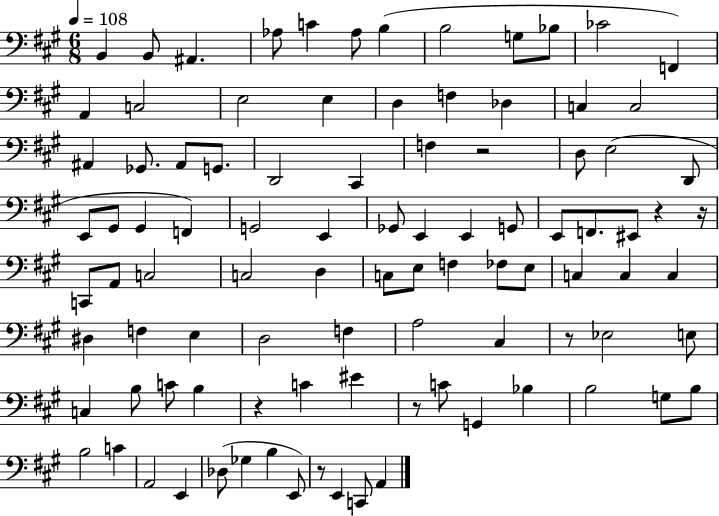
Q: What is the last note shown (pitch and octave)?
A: A2